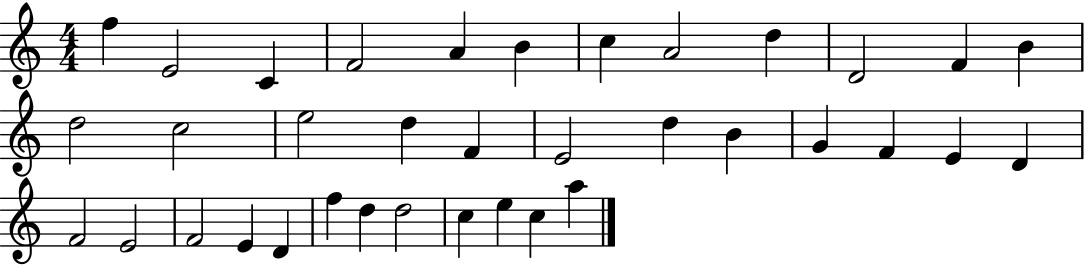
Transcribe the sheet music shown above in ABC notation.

X:1
T:
M:4/4
L:1/8
K:C
f2 E4 C2 | F4 A2 B2 | c2 A4 d2 | D4 F2 B2 |
d4 c4 | e4 d2 F2 | E4 d2 B2 | G2 F2 E2 D2 |
F4 E4 | F4 E2 D2 | f2 d2 d4 | c2 e2 c2 a2 |]